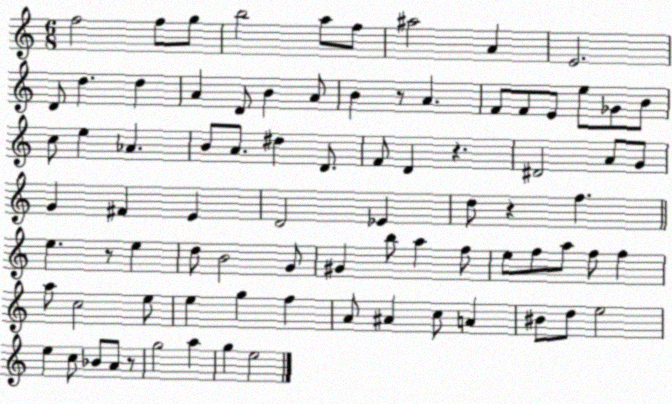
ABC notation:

X:1
T:
M:6/8
L:1/8
K:C
f4 f g | b4 a f | ^a4 =A2 | E6 |
D d3 d2 | A2 D B2 A | B2 z A3 | F F E e _G B |
c e2 _A3 | B A3/2 ^d2 =D3/2 | F D2 z3 | ^D4 A G |
G2 ^F2 E2 | D4 _E2 | d z2 f3 ||
K:Am
e3 z e2 | d B4 G | ^G2 b a2 f | e f a f f2 |
a c4 e | e2 g2 f2 | A ^A2 c =A2 | ^B d e4 |
e2 c _B A z | g4 a2 | g2 e4 |]